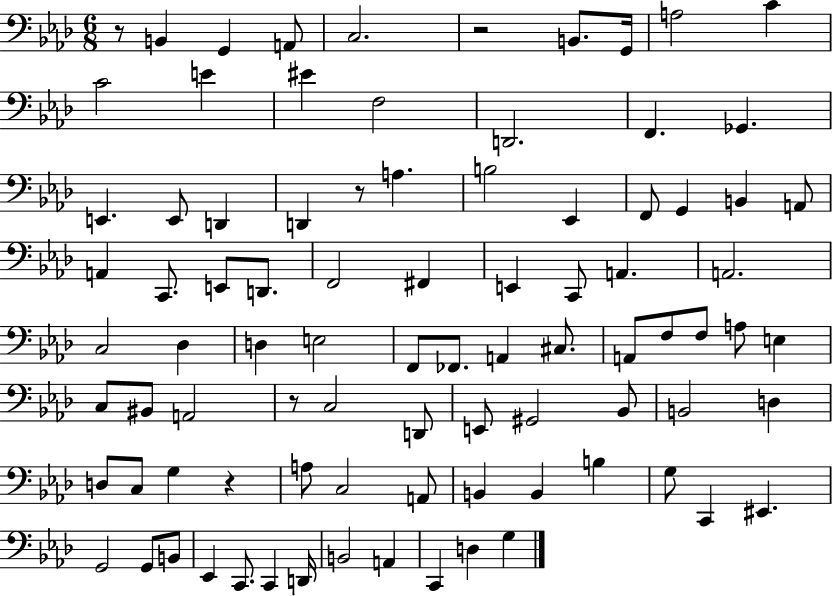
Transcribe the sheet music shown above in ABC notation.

X:1
T:
M:6/8
L:1/8
K:Ab clef=bass
z =B,,2 G,,2 =A,, | C,6 | z4 =B,,3/2 G,,/2 | =A,4 C2 |
C4 =E2 | ^E2 F,4 | =D,,6 | F,,3 _G,,3 |
=E,,3 =E,, =D,,2 | =D,,2 z =A,3 | =B,4 E,,2 | F,, G,,2 =B,,2 =A,, |
=A,,2 C,,3/2 =E,, =D,,3/2 | F,,4 ^F,,2 | =E,,2 C,, =A,,3 | =A,,6 |
C,4 D,2 | =D,2 =E,4 | F,, _F,,3/2 =A,,2 ^C,3/2 | =A,, F, F, =A, =E,2 |
C, ^B,, =A,,4 | z C,4 =D,, | =E,, ^G,,4 B,, | =B,,4 =D,2 |
=D, C, G,2 z2 | =A, C,4 =A,, | =B,,2 =B,,2 =B,2 | G, C,,2 ^E,,3 |
G,,4 G,, =B,, | E,,2 C,,3/2 C,,2 =D,,/2 | =B,,4 =A,,2 | C,,2 =D,2 G,2 |]